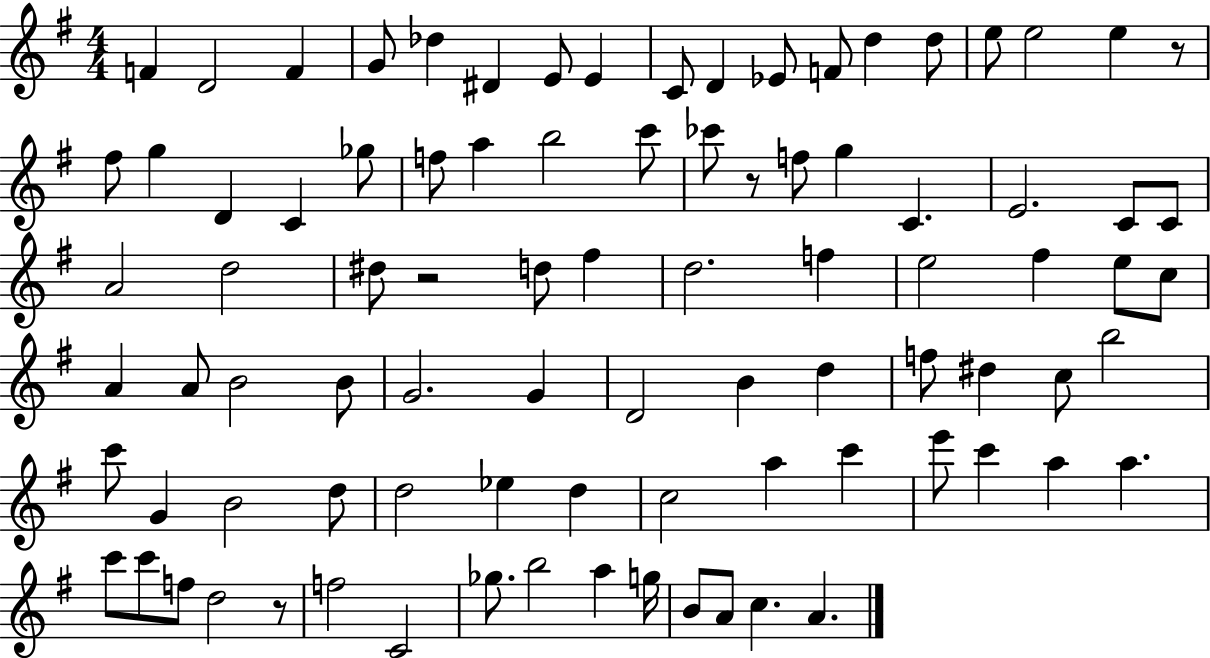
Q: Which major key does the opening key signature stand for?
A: G major